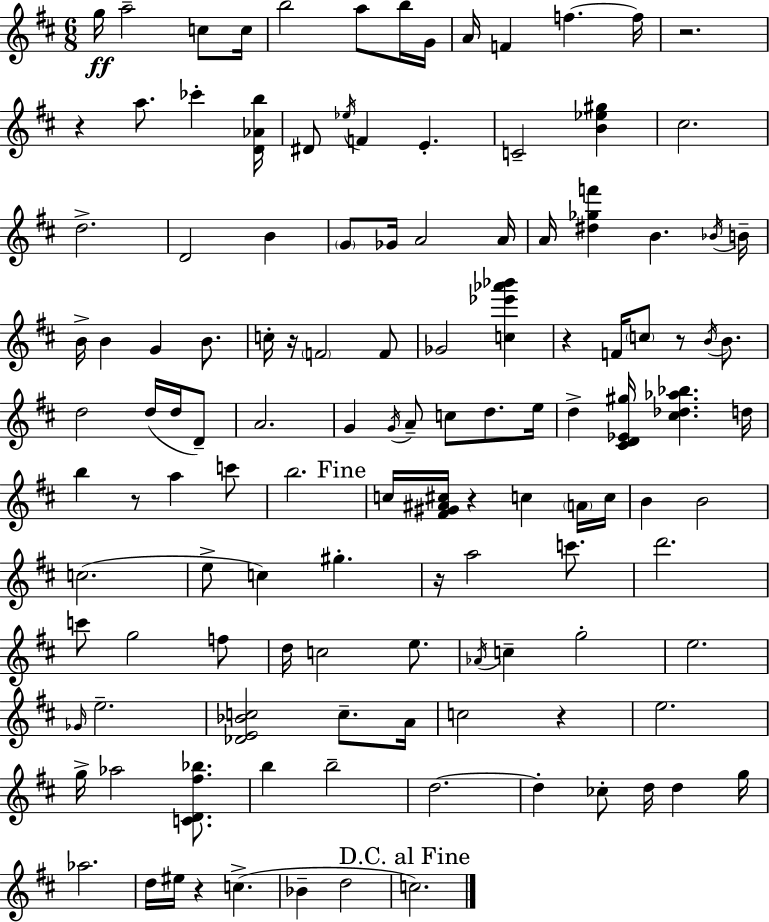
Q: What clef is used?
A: treble